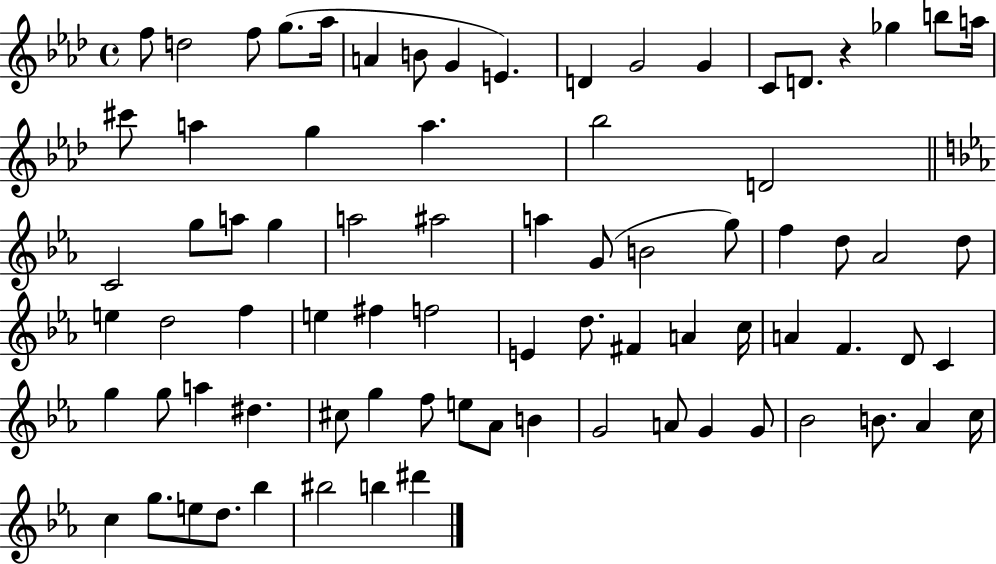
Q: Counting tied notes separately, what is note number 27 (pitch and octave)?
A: G5